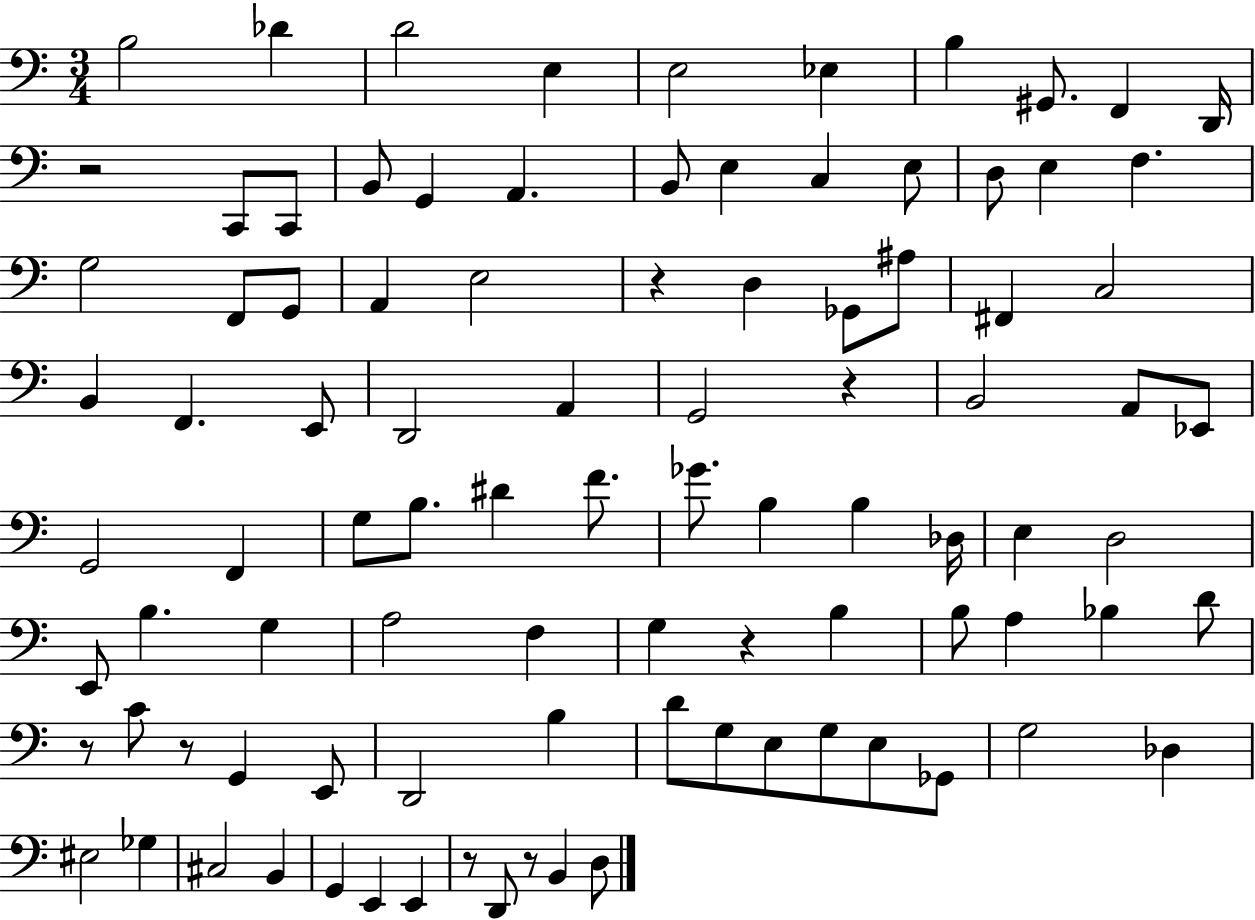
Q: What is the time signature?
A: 3/4